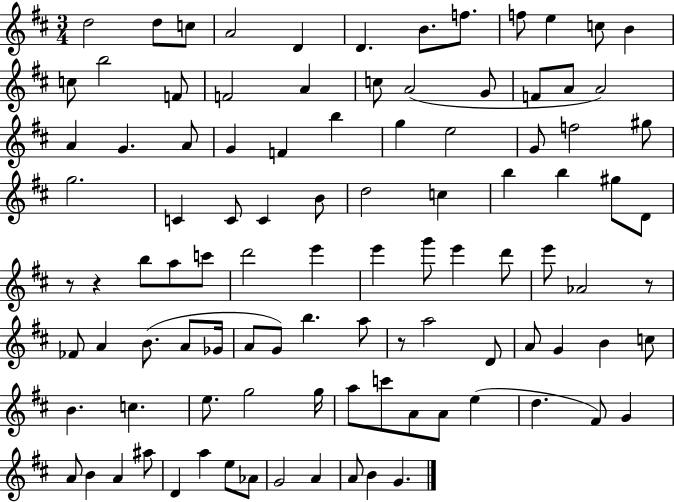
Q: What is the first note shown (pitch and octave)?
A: D5